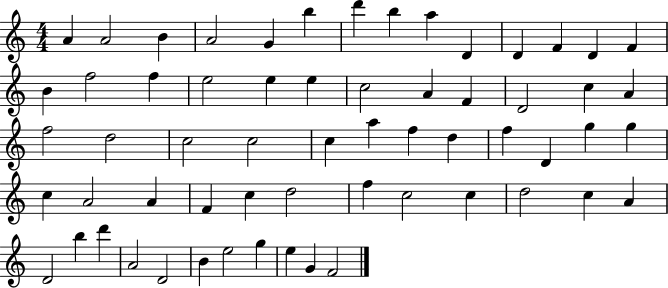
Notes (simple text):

A4/q A4/h B4/q A4/h G4/q B5/q D6/q B5/q A5/q D4/q D4/q F4/q D4/q F4/q B4/q F5/h F5/q E5/h E5/q E5/q C5/h A4/q F4/q D4/h C5/q A4/q F5/h D5/h C5/h C5/h C5/q A5/q F5/q D5/q F5/q D4/q G5/q G5/q C5/q A4/h A4/q F4/q C5/q D5/h F5/q C5/h C5/q D5/h C5/q A4/q D4/h B5/q D6/q A4/h D4/h B4/q E5/h G5/q E5/q G4/q F4/h